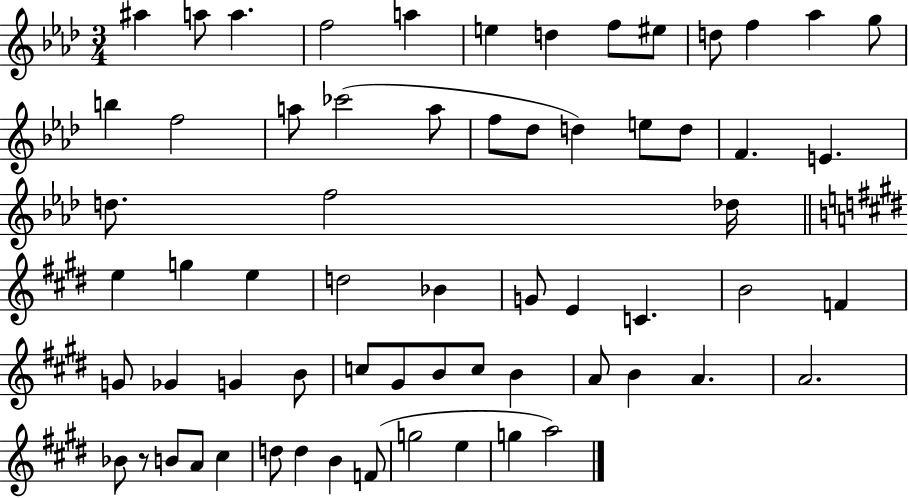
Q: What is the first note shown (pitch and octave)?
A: A#5